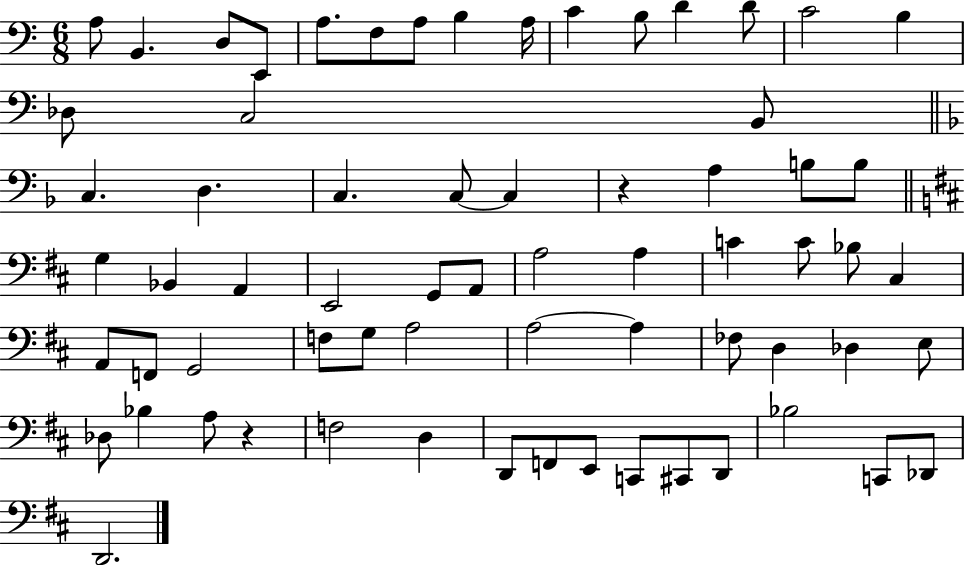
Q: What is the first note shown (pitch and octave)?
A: A3